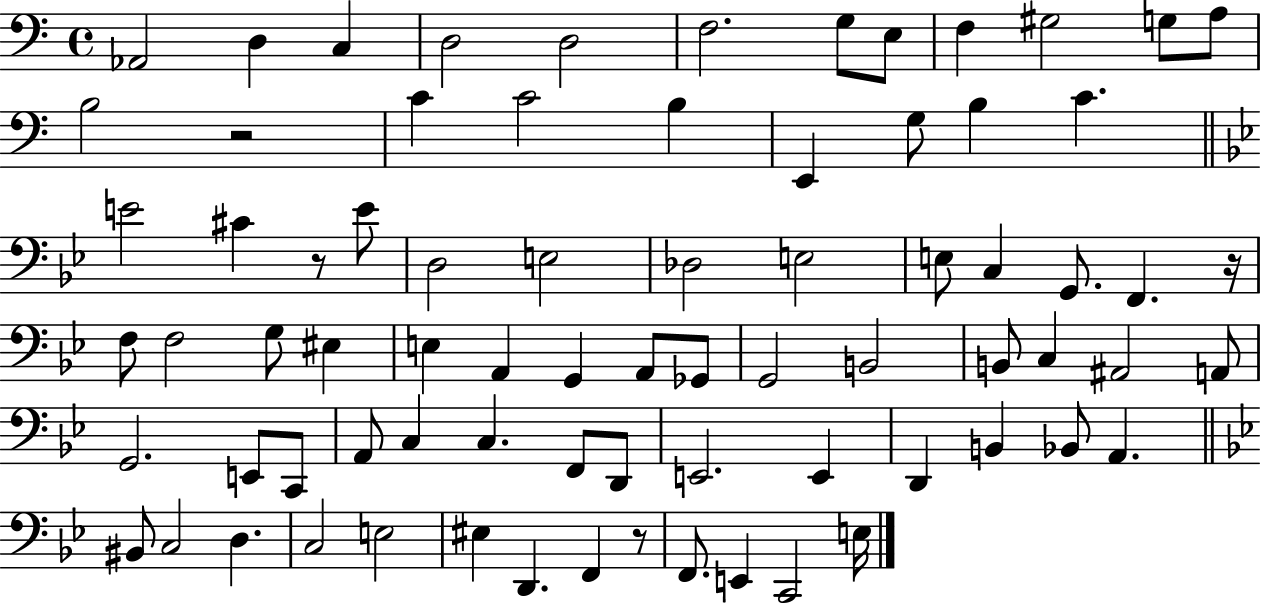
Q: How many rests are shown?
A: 4